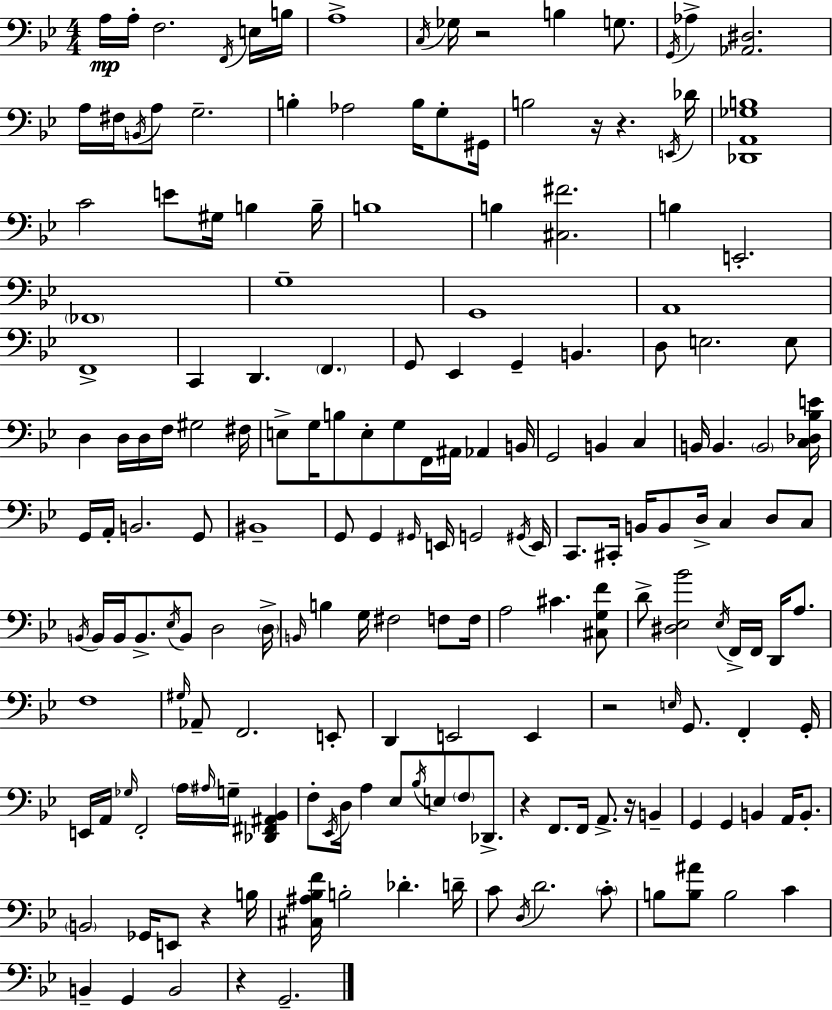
A3/s A3/s F3/h. {F2/s} E3/s B3/s A3/w {C3/s} Gb3/s R/h B3/q G3/e. {G2/s} Ab3/q [Ab2,D#3]/h. A3/s F#3/s {B2/s} A3/e G3/h. B3/q Ab3/h B3/s G3/e G#2/s B3/h R/s R/q. {E2/s} Db4/s [Db2,A2,Gb3,B3]/w C4/h E4/e G#3/s B3/q B3/s B3/w B3/q [C#3,F#4]/h. B3/q E2/h. Fb2/w G3/w G2/w A2/w F2/w C2/q D2/q. F2/q. G2/e Eb2/q G2/q B2/q. D3/e E3/h. E3/e D3/q D3/s D3/s F3/s G#3/h F#3/s E3/e G3/s B3/e E3/e G3/e F2/s A#2/s Ab2/q B2/s G2/h B2/q C3/q B2/s B2/q. B2/h [C3,Db3,Bb3,E4]/s G2/s A2/s B2/h. G2/e B#2/w G2/e G2/q {G#2/s} E2/s G2/h {G#2/s} E2/s C2/e. C#2/s B2/s B2/e D3/s C3/q D3/e C3/e {B2/s} B2/s B2/s B2/e. {Eb3/s} B2/e D3/h D3/s {B2/s} B3/q G3/s F#3/h F3/e F3/s A3/h C#4/q. [C#3,G3,F4]/e D4/e [D#3,Eb3,Bb4]/h {Eb3/s} F2/s F2/s D2/s A3/e. F3/w {G#3/s} Ab2/e F2/h. E2/e D2/q E2/h E2/q R/h {E3/s} G2/e. F2/q G2/s E2/s A2/s {Gb3/s} F2/h A3/s {A#3/s} G3/s [Db2,F#2,A#2,Bb2]/q F3/e {Eb2/s} D3/s A3/q Eb3/e {Bb3/s} E3/e F3/e Db2/e. R/q F2/e. F2/s A2/e. R/s B2/q G2/q G2/q B2/q A2/s B2/e. B2/h Gb2/s E2/e R/q B3/s [C#3,A#3,Bb3,F4]/s B3/h Db4/q. D4/s C4/e {D3/s} D4/h. C4/e B3/e [B3,A#4]/e B3/h C4/q B2/q G2/q B2/h R/q G2/h.